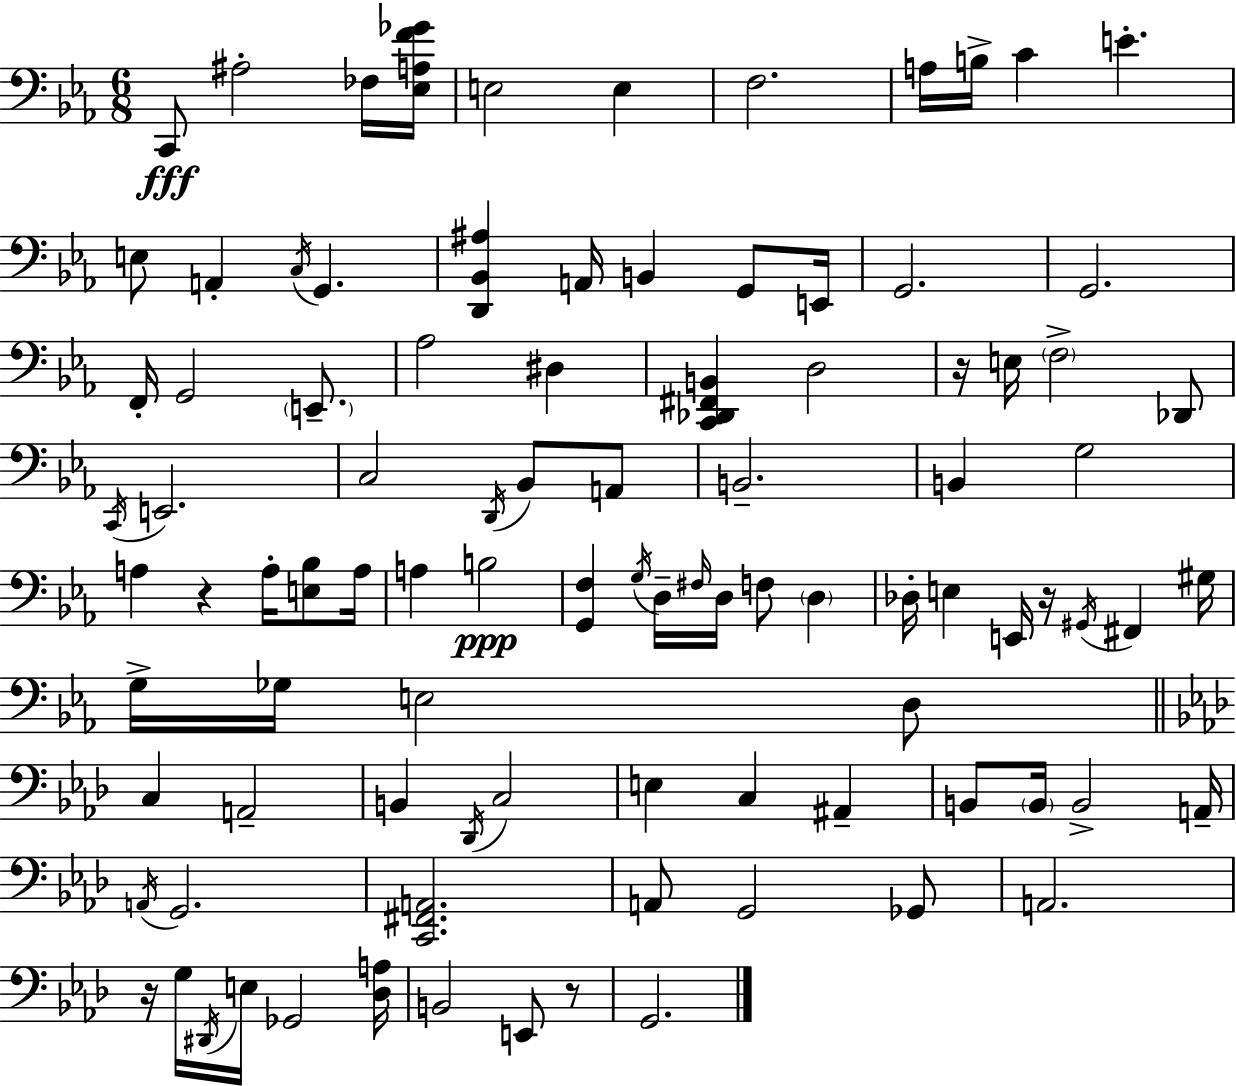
{
  \clef bass
  \numericTimeSignature
  \time 6/8
  \key ees \major
  c,8\fff ais2-. fes16 <ees a f' ges'>16 | e2 e4 | f2. | a16 b16-> c'4 e'4.-. | \break e8 a,4-. \acciaccatura { c16 } g,4. | <d, bes, ais>4 a,16 b,4 g,8 e,16 | g,2. | g,2. | \break f,16-. g,2 \parenthesize e,8.-- | aes2 dis4 | <c, des, fis, b,>4 d2 | r16 e16 \parenthesize f2-> des,8 | \break \acciaccatura { c,16 } e,2. | c2 \acciaccatura { d,16 } bes,8 a,8 | b,2.-- | b,4 g2 | \break a4 r4 a16-. <e bes>8 a16 | a4 b2\ppp | <g, f>4 \acciaccatura { g16 } d16-- \grace { fis16 } d16 f8 \parenthesize d4 | des16-. e4 e,16 r16 \acciaccatura { gis,16 } fis,4 gis16 | \break g16-> ges16 e2 d8 | \bar "||" \break \key aes \major c4 a,2-- | b,4 \acciaccatura { des,16 } c2 | e4 c4 ais,4-- | b,8 \parenthesize b,16 b,2-> a,16-- | \break \acciaccatura { a,16 } g,2. | <c, fis, a,>2. | a,8 g,2 ges,8 | a,2. | \break r16 g16 \acciaccatura { dis,16 } e16 ges,2 <des a>16 | b,2 e,8 r8 | g,2. | \bar "|."
}